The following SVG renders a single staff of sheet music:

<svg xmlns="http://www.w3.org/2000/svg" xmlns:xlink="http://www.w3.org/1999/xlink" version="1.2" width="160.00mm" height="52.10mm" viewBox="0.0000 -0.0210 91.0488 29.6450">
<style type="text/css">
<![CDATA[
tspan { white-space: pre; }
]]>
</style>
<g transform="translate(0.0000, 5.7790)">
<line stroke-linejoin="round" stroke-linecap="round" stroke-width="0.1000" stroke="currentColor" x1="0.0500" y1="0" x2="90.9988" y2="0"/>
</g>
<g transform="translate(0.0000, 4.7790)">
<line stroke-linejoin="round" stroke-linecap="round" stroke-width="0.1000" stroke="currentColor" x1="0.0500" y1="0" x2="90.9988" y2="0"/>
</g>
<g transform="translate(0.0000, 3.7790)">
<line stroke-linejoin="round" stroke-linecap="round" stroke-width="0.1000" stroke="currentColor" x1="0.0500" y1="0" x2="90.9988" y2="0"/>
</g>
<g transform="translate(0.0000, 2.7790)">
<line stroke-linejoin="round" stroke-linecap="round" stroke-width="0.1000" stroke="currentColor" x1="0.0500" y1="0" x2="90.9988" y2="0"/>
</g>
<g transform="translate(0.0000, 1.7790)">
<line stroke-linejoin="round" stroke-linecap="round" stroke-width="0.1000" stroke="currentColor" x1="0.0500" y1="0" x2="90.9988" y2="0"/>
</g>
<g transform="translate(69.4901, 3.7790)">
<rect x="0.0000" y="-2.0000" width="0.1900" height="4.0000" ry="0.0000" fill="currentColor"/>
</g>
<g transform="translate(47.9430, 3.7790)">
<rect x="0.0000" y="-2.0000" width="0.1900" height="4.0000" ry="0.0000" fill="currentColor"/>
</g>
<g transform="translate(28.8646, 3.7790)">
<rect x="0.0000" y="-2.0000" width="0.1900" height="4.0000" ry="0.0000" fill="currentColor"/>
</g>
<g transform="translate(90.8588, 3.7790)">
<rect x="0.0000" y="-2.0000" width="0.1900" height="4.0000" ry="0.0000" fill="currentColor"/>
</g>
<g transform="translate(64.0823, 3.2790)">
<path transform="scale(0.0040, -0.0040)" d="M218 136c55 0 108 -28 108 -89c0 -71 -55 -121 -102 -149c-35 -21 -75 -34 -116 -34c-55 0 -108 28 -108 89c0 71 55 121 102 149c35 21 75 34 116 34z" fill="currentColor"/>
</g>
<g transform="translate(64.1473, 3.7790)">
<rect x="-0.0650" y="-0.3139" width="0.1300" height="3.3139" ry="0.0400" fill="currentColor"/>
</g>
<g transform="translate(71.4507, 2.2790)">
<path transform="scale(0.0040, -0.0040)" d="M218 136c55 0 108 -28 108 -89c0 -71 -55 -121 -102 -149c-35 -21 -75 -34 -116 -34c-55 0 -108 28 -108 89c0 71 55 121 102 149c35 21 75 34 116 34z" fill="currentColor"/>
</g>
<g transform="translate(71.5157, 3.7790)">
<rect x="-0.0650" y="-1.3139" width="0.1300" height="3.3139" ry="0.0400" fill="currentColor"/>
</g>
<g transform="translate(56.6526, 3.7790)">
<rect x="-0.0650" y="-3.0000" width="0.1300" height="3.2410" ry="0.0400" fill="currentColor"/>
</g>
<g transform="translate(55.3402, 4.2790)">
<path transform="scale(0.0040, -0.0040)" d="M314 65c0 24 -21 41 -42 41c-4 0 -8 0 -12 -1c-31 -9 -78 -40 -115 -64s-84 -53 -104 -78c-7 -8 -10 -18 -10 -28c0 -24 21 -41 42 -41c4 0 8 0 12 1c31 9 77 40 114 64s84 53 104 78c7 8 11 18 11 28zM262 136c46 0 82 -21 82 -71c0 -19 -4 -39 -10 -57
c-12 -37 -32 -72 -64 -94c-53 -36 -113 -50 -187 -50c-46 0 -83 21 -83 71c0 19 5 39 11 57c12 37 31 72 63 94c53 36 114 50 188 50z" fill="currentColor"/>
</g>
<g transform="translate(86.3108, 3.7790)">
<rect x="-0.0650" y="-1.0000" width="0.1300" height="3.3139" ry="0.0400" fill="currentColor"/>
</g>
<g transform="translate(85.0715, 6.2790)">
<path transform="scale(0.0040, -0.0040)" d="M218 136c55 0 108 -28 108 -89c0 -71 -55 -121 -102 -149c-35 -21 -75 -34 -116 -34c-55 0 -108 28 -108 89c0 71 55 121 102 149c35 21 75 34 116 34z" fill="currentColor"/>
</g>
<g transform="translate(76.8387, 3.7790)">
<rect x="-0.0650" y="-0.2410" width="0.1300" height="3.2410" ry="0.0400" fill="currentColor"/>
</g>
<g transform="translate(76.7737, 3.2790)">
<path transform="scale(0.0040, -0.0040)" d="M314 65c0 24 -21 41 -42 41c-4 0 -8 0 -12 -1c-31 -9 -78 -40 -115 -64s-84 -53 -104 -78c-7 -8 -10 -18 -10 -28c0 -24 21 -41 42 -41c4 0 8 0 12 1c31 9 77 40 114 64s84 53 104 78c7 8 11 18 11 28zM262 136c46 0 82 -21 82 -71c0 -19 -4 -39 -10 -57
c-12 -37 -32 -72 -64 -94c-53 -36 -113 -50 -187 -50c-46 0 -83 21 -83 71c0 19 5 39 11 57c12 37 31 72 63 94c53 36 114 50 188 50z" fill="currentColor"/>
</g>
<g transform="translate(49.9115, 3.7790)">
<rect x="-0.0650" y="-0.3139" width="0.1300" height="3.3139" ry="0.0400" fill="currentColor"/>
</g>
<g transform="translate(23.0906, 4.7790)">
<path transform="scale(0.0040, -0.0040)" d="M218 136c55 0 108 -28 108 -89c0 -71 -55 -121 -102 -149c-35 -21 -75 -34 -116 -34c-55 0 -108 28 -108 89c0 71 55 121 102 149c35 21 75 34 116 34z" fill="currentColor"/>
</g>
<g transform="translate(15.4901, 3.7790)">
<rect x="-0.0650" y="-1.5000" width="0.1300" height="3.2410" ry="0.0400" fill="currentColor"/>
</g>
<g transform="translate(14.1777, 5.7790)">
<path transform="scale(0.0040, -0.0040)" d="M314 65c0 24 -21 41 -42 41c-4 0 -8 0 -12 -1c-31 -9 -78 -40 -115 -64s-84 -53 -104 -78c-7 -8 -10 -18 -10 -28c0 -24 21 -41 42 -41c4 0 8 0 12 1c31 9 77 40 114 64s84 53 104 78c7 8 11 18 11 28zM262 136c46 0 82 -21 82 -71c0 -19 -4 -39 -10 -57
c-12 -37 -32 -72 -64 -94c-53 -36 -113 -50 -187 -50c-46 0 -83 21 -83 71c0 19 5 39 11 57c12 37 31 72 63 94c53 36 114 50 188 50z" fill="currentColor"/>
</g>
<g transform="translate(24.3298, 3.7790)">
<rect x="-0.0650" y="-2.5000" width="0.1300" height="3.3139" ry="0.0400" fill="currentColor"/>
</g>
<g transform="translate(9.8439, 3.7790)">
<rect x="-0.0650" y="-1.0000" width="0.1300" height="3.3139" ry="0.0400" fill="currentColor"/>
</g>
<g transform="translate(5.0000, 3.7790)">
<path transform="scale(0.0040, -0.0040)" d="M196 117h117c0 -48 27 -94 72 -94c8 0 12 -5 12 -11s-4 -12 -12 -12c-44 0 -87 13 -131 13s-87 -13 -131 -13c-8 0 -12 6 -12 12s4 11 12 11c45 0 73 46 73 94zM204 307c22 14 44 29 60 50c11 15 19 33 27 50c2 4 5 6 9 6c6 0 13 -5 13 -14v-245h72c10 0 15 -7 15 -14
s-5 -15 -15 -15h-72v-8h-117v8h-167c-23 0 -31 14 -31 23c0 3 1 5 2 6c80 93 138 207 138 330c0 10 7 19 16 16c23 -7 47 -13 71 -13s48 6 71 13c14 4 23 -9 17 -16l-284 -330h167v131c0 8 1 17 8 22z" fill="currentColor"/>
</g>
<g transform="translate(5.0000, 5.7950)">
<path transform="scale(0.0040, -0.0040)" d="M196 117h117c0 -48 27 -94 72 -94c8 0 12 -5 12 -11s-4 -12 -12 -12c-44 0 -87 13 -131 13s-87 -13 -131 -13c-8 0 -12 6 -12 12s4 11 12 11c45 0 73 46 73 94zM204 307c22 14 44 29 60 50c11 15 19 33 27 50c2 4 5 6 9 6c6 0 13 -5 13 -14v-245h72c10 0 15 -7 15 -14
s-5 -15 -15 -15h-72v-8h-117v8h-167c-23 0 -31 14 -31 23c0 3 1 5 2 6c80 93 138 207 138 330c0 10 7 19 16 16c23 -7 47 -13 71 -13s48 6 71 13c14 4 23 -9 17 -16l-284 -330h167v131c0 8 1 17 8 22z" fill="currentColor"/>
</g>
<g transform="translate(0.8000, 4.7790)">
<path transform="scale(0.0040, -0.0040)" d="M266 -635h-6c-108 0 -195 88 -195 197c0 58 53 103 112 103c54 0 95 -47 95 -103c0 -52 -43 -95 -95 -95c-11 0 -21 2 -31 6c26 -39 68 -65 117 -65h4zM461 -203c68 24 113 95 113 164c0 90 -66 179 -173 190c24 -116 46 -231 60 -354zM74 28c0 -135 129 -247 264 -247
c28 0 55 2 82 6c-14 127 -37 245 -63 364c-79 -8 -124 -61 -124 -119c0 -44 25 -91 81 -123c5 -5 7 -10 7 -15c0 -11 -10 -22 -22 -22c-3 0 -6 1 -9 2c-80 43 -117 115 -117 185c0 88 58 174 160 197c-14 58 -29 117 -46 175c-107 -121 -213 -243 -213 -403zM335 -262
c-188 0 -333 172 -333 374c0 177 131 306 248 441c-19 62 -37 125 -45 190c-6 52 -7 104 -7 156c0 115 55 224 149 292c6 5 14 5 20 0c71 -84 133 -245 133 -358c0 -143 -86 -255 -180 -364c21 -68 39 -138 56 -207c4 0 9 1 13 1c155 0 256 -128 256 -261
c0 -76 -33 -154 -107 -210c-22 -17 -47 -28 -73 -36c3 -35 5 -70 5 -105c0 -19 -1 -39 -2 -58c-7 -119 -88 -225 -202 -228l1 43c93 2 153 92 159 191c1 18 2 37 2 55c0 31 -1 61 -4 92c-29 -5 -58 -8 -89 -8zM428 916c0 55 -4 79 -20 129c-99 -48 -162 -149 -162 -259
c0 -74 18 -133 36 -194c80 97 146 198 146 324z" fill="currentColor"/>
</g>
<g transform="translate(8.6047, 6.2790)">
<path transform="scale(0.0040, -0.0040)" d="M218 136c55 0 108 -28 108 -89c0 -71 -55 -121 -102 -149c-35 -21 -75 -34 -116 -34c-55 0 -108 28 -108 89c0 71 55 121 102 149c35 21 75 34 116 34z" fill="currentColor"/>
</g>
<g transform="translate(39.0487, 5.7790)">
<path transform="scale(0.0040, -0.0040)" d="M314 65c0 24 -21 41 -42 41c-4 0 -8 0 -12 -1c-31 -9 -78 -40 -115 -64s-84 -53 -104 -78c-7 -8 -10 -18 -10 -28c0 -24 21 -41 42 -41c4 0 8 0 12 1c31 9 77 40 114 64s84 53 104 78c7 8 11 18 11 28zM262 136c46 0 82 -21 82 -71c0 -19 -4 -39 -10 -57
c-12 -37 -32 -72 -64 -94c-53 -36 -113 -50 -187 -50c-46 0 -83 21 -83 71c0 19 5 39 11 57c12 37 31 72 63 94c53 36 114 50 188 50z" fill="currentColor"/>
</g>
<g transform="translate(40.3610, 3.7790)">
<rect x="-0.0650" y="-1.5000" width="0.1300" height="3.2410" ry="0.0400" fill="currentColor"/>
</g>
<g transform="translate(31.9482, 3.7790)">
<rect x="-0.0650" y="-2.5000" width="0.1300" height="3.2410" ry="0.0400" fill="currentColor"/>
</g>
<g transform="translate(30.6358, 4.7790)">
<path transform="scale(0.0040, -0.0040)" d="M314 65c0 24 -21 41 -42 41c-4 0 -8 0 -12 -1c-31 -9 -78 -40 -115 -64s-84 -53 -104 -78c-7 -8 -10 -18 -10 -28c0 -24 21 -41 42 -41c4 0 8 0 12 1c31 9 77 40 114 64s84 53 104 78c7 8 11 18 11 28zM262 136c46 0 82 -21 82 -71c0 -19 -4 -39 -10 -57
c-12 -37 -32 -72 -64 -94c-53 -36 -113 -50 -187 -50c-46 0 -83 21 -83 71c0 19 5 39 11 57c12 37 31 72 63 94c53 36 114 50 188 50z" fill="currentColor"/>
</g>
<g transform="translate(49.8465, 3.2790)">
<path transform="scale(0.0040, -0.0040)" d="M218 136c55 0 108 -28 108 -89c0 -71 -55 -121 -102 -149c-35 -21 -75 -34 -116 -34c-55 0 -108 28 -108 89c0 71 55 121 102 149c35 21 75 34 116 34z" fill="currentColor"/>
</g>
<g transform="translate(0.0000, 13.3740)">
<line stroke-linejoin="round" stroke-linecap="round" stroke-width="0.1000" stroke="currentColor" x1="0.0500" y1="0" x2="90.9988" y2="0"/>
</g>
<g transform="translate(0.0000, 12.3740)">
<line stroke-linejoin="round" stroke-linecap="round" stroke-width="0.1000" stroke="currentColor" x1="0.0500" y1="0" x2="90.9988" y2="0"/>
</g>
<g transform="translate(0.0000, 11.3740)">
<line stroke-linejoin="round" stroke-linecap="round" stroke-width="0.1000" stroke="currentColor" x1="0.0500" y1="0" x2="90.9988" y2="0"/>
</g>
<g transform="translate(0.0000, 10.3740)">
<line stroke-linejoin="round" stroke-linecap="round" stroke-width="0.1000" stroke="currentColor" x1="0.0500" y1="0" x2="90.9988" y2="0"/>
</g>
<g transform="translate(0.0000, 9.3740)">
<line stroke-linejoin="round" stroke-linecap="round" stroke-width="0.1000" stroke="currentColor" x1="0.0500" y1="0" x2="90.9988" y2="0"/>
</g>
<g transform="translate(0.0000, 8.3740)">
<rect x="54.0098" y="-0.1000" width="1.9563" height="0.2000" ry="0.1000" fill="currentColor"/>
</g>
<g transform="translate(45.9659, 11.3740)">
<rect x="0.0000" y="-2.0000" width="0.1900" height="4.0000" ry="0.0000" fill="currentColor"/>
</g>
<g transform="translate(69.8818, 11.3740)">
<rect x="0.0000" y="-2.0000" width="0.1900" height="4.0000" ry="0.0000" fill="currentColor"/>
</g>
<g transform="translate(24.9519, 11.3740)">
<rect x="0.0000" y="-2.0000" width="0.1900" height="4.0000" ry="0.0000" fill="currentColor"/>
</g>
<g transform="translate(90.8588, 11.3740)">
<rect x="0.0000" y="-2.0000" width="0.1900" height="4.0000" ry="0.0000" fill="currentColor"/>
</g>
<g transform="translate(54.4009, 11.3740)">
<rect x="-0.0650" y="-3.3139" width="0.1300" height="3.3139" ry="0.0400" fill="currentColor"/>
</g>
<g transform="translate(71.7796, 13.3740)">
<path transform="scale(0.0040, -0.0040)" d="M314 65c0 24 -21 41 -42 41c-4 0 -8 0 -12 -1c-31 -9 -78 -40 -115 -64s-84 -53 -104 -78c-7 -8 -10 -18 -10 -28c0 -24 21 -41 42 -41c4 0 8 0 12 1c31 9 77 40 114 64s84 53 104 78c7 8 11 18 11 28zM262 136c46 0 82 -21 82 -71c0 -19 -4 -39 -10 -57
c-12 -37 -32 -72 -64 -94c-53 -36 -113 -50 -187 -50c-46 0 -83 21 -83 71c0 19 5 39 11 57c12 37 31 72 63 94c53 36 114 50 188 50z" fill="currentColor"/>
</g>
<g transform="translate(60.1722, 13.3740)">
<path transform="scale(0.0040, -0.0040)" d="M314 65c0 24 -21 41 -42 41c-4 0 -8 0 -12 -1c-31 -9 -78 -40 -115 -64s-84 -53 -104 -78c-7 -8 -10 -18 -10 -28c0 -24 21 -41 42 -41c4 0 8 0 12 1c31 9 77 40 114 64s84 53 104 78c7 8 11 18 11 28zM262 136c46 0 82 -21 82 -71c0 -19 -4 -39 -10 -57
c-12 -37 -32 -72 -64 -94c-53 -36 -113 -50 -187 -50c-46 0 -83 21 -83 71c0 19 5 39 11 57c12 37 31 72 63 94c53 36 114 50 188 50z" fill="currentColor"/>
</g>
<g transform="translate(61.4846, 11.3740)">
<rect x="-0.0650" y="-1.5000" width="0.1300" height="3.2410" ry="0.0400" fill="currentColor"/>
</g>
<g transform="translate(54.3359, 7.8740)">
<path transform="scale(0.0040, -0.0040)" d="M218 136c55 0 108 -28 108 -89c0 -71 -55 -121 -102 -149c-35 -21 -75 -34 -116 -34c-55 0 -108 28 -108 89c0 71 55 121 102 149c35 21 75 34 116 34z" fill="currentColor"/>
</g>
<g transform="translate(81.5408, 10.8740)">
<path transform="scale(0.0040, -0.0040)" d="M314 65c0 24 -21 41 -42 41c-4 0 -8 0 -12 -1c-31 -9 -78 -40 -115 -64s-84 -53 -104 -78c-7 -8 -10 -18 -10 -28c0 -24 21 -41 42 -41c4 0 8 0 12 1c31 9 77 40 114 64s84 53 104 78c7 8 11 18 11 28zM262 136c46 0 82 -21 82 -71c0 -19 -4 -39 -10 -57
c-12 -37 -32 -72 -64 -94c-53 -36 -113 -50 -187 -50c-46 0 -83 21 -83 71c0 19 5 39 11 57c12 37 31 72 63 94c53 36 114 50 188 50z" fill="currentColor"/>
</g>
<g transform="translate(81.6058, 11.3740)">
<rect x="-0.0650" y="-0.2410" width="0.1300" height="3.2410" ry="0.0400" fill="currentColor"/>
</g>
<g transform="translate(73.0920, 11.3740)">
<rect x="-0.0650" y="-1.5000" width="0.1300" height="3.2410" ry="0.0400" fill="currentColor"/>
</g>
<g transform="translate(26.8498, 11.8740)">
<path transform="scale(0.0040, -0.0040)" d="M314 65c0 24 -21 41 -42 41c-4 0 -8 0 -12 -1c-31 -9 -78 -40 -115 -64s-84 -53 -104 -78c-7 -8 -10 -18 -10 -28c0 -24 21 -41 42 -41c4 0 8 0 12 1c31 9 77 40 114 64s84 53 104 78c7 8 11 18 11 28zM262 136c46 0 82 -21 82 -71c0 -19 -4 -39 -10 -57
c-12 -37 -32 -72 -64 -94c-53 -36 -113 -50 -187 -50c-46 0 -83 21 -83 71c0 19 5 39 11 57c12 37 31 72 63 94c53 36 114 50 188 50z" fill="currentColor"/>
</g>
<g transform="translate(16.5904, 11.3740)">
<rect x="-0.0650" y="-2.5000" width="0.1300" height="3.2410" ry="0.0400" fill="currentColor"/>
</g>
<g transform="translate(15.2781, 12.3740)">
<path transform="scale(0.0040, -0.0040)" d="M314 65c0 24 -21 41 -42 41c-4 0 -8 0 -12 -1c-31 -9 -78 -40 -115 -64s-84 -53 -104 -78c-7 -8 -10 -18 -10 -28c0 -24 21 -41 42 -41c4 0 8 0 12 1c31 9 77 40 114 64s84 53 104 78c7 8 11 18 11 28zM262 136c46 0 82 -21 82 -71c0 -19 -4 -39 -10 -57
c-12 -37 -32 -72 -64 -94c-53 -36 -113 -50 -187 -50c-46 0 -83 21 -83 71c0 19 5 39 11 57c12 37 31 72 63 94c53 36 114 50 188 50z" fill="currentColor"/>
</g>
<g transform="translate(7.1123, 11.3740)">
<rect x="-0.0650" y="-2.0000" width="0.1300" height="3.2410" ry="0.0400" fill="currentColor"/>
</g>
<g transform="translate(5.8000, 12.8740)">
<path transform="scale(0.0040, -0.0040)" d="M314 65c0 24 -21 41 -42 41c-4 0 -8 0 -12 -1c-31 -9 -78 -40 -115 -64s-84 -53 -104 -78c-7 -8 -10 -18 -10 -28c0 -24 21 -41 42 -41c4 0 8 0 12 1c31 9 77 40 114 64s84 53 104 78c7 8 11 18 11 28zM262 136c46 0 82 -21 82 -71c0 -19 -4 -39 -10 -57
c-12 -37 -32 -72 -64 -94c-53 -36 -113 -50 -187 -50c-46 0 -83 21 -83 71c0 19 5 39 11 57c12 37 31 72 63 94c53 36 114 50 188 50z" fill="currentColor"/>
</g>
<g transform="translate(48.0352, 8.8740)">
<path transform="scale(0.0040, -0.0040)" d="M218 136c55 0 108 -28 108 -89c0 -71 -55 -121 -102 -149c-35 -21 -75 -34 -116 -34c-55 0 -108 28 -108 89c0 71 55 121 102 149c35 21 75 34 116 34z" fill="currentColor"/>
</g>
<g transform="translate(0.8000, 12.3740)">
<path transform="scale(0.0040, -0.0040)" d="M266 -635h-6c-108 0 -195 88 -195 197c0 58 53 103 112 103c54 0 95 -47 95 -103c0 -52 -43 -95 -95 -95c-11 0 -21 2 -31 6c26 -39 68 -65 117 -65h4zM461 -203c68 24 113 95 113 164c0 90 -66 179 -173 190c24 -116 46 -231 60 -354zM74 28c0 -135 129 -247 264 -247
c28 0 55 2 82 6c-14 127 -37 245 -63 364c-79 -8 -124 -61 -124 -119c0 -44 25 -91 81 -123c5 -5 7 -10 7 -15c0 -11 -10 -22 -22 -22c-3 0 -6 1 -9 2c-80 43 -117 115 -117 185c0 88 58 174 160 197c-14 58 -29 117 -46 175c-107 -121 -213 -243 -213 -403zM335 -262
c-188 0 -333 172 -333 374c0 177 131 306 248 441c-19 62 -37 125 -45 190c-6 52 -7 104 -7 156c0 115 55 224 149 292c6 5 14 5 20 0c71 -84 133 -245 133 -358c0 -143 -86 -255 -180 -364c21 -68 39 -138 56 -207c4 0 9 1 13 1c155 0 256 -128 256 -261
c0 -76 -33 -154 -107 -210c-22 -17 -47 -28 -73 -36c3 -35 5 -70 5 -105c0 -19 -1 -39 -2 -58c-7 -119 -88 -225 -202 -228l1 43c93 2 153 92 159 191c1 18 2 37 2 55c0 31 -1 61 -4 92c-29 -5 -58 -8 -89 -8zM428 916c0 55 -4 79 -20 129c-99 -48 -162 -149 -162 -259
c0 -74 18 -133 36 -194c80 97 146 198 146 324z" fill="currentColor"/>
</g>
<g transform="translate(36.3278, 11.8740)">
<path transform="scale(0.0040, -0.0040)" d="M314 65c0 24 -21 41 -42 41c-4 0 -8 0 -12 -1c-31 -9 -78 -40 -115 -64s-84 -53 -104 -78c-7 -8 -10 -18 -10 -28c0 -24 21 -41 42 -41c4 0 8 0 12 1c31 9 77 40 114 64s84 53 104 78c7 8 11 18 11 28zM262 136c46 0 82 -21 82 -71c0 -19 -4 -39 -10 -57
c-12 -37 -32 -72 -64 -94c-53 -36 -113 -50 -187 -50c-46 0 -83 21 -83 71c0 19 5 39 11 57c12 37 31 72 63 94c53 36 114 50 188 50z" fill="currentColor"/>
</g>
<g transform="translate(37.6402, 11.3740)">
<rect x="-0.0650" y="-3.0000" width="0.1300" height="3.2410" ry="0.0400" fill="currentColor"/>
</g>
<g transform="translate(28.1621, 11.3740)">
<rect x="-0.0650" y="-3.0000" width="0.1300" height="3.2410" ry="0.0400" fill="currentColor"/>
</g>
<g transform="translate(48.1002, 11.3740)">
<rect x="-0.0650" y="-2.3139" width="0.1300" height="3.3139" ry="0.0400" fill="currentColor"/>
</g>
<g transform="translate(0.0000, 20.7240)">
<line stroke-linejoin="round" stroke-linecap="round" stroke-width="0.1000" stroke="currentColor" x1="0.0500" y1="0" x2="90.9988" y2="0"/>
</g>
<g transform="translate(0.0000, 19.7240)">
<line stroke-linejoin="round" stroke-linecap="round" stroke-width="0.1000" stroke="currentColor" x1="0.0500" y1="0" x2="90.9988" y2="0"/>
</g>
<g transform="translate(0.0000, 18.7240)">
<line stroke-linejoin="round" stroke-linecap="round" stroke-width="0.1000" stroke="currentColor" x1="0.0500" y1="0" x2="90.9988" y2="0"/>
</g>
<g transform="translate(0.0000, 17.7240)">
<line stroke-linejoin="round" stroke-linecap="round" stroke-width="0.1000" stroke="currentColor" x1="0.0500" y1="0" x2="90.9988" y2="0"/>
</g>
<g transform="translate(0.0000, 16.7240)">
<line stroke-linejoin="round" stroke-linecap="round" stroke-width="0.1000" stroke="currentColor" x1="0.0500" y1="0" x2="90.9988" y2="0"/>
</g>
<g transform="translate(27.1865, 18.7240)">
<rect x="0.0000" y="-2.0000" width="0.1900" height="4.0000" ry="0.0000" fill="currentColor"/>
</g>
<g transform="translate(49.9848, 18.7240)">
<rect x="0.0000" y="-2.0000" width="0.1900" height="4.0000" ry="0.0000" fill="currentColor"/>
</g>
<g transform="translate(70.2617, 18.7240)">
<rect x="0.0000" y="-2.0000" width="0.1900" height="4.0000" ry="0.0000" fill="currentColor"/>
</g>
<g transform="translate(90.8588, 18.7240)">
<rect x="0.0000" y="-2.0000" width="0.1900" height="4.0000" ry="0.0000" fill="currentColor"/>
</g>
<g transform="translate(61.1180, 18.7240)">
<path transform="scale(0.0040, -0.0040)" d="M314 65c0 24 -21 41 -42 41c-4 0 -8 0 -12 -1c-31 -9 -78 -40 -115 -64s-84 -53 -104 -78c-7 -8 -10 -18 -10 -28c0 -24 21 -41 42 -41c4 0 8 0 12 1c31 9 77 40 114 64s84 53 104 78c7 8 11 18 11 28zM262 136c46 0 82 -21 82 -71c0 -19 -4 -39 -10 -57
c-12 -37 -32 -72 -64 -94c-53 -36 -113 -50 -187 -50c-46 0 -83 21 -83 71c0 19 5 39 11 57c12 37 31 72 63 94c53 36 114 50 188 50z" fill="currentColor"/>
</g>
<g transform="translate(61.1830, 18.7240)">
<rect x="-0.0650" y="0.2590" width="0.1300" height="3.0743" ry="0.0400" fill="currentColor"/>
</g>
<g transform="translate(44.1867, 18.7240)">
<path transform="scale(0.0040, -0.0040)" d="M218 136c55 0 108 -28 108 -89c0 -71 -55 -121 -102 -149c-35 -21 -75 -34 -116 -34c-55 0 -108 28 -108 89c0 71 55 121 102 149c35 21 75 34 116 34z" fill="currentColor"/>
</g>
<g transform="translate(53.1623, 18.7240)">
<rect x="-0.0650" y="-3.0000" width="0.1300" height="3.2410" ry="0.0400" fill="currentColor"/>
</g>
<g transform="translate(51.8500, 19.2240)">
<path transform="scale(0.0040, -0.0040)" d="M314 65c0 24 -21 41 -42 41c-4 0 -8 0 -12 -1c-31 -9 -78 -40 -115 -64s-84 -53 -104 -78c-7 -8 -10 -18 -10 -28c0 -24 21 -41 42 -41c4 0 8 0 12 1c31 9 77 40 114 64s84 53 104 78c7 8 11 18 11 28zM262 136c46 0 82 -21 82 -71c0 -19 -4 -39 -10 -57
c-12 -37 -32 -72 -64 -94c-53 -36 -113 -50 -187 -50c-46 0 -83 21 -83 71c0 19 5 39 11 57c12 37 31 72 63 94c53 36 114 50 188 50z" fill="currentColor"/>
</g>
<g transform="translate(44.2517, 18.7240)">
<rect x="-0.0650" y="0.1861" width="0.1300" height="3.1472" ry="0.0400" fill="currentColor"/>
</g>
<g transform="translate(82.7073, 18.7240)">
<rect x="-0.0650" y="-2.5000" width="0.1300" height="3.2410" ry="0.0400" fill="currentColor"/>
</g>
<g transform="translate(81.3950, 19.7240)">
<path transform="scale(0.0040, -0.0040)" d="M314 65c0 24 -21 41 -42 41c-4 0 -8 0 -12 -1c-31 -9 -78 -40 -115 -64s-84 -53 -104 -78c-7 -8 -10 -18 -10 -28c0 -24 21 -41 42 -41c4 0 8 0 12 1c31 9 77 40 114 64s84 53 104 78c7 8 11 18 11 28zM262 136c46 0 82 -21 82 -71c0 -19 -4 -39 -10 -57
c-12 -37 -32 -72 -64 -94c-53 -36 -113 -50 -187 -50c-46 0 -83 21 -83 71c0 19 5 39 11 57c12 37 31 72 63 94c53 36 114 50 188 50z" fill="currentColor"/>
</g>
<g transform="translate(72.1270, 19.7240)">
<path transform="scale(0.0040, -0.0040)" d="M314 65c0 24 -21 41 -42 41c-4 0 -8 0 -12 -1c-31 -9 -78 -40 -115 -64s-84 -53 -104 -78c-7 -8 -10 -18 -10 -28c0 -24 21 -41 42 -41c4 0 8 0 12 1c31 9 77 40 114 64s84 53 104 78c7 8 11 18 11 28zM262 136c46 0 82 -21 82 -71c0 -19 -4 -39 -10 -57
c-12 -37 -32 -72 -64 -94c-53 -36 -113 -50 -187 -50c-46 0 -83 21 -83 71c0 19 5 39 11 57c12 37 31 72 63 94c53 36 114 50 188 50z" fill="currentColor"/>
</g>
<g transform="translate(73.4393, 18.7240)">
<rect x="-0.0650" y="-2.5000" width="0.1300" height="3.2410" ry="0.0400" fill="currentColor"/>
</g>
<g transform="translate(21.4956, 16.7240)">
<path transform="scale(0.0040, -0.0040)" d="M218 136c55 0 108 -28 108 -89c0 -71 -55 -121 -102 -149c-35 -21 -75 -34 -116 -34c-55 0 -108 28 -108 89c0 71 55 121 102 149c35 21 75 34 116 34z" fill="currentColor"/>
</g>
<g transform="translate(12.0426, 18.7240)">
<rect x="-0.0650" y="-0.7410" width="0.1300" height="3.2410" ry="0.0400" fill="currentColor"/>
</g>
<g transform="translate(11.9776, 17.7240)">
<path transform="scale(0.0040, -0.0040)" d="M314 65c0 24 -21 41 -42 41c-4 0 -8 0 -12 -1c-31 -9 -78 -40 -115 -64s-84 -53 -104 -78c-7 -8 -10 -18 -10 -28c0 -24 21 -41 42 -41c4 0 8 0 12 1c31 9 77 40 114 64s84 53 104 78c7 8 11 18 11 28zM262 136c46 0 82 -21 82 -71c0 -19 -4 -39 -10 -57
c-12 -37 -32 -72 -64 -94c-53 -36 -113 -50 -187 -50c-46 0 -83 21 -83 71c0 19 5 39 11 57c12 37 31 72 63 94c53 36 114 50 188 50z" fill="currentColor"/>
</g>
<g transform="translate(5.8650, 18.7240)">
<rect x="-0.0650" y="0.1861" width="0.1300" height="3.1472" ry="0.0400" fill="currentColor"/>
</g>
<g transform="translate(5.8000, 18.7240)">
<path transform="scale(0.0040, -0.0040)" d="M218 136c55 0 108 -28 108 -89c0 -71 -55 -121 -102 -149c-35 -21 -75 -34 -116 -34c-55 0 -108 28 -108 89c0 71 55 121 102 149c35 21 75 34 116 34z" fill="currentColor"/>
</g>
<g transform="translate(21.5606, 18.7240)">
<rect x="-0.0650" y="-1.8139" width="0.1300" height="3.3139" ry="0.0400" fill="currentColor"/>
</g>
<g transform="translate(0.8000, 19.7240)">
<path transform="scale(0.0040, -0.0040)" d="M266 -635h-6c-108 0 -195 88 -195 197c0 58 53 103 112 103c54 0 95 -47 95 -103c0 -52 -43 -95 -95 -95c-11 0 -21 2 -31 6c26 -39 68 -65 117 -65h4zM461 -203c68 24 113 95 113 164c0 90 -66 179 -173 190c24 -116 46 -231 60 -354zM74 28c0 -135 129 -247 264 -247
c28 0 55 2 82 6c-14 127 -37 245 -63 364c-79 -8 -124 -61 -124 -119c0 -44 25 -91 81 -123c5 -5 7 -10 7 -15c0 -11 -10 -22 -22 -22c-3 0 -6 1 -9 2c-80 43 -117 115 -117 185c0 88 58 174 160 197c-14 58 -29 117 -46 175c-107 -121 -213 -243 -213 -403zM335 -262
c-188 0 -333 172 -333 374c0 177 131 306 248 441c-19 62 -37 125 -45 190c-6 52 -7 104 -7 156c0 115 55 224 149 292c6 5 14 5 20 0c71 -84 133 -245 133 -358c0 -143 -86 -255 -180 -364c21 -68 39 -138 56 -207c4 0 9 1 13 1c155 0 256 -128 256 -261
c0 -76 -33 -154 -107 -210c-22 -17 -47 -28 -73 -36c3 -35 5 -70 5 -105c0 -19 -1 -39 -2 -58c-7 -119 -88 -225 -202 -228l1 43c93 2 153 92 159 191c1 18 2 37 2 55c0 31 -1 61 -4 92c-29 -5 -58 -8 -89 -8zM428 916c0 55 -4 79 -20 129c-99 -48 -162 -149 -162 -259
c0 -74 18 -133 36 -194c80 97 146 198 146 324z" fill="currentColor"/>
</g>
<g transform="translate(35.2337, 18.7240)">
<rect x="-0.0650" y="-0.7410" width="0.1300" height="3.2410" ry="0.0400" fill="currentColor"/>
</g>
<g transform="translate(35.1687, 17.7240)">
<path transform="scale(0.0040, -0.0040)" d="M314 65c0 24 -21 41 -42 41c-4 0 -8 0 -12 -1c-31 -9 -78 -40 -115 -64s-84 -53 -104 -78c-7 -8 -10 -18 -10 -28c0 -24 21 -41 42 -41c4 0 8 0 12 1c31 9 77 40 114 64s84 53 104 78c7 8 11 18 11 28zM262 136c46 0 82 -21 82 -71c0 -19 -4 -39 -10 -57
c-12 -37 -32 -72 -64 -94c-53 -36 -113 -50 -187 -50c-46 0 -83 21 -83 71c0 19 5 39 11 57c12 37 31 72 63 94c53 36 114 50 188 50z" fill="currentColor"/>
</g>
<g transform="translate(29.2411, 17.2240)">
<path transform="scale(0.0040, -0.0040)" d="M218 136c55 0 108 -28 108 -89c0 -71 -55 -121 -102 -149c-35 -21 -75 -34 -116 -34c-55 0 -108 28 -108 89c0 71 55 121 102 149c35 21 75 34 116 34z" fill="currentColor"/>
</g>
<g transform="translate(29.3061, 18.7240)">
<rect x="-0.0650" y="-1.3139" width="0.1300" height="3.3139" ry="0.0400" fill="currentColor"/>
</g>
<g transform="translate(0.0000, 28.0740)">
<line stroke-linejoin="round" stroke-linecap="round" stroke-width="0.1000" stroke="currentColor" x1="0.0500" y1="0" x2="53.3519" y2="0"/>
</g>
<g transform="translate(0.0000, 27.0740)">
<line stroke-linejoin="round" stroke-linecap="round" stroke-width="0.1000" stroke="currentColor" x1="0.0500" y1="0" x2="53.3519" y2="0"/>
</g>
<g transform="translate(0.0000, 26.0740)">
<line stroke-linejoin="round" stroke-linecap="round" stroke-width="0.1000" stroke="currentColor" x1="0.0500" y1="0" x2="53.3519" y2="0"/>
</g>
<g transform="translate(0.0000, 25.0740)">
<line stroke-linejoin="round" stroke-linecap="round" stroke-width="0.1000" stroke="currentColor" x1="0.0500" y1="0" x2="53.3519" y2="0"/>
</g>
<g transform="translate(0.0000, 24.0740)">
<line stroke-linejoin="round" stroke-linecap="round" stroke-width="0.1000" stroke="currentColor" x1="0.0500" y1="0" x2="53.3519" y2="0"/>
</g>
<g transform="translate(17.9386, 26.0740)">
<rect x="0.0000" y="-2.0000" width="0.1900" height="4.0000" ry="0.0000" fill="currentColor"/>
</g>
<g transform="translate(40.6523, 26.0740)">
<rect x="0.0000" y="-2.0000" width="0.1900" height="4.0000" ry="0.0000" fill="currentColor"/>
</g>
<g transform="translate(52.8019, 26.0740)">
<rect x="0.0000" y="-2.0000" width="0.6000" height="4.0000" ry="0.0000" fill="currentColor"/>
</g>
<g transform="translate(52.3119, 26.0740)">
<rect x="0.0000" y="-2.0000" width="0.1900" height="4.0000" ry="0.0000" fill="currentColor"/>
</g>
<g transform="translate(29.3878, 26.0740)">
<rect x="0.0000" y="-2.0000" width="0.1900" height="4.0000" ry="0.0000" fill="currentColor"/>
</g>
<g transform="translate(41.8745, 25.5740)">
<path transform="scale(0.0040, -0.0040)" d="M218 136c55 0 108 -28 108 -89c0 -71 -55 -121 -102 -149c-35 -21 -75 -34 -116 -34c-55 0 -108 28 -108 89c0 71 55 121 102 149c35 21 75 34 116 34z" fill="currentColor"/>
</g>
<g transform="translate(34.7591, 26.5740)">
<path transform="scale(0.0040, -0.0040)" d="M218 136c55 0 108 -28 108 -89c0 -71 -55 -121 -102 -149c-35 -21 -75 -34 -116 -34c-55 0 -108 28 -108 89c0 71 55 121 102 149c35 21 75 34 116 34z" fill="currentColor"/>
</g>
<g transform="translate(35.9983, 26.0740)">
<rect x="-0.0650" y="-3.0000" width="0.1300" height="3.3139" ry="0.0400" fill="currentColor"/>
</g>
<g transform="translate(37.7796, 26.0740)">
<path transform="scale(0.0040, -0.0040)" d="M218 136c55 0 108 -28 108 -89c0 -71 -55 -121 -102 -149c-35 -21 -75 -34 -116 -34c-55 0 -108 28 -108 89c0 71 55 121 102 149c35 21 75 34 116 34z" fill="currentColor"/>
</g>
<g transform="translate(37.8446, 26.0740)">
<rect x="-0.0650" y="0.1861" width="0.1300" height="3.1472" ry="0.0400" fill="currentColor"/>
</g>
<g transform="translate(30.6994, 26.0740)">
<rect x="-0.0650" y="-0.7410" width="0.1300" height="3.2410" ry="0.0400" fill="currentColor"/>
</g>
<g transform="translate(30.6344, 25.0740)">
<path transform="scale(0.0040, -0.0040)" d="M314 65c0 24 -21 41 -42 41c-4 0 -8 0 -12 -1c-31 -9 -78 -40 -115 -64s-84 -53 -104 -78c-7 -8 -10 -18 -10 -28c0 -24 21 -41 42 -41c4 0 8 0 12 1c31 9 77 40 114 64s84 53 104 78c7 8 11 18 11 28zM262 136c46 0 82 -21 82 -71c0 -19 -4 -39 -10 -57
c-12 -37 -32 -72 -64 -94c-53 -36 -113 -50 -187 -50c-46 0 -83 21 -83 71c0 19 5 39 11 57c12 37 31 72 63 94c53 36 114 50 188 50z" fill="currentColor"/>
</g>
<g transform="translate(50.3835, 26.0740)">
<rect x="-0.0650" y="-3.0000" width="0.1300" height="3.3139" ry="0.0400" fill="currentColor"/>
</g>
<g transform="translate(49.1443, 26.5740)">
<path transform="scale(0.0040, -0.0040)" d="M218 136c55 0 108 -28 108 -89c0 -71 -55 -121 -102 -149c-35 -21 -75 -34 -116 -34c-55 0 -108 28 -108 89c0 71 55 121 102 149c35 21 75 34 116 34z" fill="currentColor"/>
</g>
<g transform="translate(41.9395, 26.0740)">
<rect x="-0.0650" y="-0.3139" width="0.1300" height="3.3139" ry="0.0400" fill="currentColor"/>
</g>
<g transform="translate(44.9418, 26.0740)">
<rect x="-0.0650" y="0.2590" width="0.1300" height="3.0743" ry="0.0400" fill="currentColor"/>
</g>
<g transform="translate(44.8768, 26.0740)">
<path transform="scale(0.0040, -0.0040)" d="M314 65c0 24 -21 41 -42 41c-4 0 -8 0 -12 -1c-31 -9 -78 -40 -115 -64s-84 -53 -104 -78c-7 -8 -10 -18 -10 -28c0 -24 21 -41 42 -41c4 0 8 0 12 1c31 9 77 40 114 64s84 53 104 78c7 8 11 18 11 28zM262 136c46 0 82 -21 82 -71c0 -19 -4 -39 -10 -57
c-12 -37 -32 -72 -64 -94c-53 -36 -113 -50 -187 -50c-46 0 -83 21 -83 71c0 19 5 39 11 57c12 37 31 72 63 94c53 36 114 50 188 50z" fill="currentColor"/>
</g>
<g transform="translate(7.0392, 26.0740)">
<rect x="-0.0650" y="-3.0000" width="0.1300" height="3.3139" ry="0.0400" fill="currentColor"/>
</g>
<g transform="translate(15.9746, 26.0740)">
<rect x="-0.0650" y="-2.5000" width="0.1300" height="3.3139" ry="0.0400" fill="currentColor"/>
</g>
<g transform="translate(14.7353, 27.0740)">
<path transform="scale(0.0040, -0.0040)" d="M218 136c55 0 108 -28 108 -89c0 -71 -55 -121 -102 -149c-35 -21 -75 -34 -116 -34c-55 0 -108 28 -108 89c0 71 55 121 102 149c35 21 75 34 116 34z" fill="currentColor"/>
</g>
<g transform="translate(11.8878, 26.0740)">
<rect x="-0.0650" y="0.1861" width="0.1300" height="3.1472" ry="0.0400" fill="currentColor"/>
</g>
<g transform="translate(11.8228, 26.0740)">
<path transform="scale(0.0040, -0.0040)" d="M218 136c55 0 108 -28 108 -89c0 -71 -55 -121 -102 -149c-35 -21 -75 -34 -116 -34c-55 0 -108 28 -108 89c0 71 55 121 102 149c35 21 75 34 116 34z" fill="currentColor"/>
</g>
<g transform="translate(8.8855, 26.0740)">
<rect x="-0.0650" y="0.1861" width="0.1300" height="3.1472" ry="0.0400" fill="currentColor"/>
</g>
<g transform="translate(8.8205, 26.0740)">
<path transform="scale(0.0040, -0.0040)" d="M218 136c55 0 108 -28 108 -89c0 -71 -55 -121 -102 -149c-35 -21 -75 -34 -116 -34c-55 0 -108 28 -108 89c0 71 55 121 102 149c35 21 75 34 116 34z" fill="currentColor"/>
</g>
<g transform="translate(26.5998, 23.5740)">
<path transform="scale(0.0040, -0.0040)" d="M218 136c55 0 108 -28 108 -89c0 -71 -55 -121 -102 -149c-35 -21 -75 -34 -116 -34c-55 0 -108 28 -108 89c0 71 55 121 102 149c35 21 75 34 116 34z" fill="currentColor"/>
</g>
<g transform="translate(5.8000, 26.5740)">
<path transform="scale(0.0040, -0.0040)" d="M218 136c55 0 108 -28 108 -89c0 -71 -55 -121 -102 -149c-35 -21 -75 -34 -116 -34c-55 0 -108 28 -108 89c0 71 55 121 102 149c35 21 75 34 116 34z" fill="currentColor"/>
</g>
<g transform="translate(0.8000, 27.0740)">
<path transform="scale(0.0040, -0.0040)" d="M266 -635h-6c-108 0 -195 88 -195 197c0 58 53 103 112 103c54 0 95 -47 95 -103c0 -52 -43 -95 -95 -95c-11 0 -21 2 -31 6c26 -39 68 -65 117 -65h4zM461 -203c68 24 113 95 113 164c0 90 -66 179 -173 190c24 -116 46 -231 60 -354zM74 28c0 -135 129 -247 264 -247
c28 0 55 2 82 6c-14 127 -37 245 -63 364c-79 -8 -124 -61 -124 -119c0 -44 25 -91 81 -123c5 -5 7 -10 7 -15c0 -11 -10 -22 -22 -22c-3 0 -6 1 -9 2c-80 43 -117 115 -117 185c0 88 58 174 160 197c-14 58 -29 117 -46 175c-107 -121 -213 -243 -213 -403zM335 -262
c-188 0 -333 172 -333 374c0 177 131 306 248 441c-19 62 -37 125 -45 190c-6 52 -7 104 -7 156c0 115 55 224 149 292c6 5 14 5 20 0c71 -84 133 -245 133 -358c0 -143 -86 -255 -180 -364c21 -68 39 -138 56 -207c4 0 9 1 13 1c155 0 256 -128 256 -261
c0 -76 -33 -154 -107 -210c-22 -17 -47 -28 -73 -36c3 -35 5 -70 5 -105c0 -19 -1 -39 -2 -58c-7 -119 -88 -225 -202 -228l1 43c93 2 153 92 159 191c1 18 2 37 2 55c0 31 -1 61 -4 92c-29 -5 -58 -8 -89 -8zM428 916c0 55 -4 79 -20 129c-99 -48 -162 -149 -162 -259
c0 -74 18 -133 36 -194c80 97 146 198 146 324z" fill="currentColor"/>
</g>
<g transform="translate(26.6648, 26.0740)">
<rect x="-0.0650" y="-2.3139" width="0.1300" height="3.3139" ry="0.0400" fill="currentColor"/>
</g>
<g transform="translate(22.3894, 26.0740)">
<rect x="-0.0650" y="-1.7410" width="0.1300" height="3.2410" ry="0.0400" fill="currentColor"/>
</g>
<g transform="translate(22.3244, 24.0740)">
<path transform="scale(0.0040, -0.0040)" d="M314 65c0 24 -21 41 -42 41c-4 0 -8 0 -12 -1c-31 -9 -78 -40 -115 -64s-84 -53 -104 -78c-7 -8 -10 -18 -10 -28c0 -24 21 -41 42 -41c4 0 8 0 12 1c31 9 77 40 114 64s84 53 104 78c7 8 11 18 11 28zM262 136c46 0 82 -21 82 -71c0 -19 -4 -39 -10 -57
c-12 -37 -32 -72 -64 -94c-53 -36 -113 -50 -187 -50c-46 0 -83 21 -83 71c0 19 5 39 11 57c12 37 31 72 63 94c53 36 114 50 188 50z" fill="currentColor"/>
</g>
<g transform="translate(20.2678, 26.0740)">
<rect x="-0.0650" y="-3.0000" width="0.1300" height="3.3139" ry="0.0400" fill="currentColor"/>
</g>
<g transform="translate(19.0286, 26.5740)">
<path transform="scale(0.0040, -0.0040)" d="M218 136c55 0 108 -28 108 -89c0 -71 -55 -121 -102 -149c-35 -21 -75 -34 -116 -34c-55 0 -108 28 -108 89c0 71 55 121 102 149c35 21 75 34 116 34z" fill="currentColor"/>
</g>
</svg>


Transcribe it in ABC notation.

X:1
T:
M:4/4
L:1/8
K:C
D2 E4 G2 | G4 E4 | c2 A4 c2 | e2 c4 D2 |
F4 G4 | A4 A4 | g2 b2 E4 | E4 c4 |
B2 d4 f2 | e2 d4 B2 | A4 B4 | G4 G4 |
A2 B2 B2 G2 | A2 f4 g2 | d4 A2 B2 | c2 B4 A2 |]